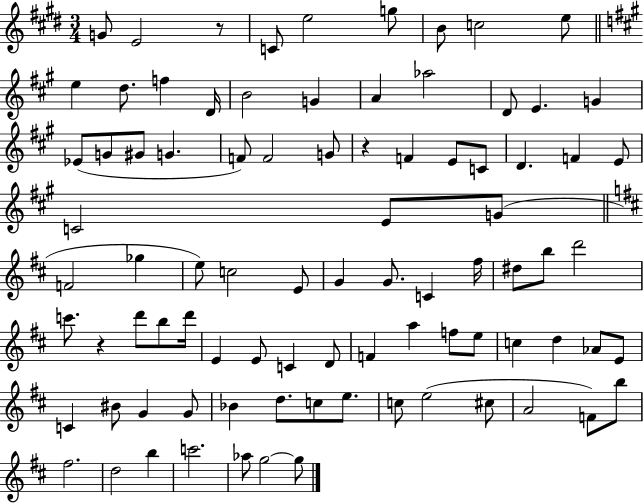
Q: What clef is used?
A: treble